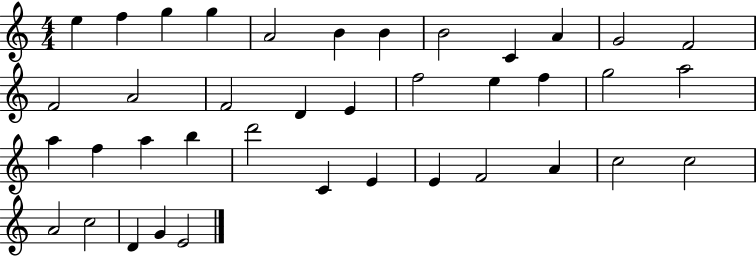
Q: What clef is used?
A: treble